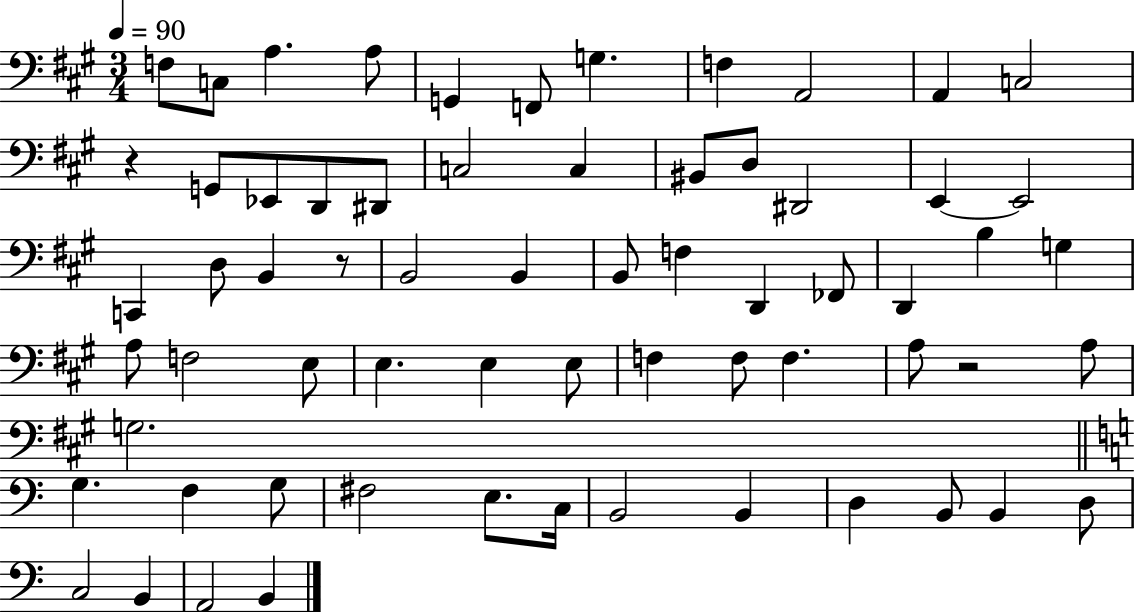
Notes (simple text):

F3/e C3/e A3/q. A3/e G2/q F2/e G3/q. F3/q A2/h A2/q C3/h R/q G2/e Eb2/e D2/e D#2/e C3/h C3/q B#2/e D3/e D#2/h E2/q E2/h C2/q D3/e B2/q R/e B2/h B2/q B2/e F3/q D2/q Fb2/e D2/q B3/q G3/q A3/e F3/h E3/e E3/q. E3/q E3/e F3/q F3/e F3/q. A3/e R/h A3/e G3/h. G3/q. F3/q G3/e F#3/h E3/e. C3/s B2/h B2/q D3/q B2/e B2/q D3/e C3/h B2/q A2/h B2/q